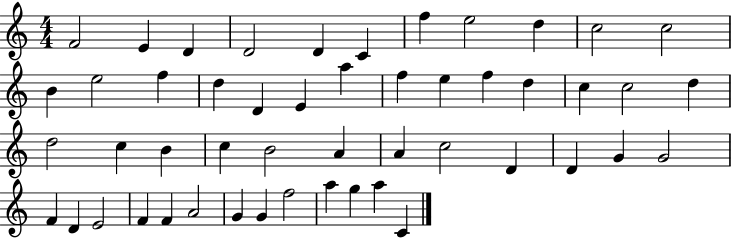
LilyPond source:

{
  \clef treble
  \numericTimeSignature
  \time 4/4
  \key c \major
  f'2 e'4 d'4 | d'2 d'4 c'4 | f''4 e''2 d''4 | c''2 c''2 | \break b'4 e''2 f''4 | d''4 d'4 e'4 a''4 | f''4 e''4 f''4 d''4 | c''4 c''2 d''4 | \break d''2 c''4 b'4 | c''4 b'2 a'4 | a'4 c''2 d'4 | d'4 g'4 g'2 | \break f'4 d'4 e'2 | f'4 f'4 a'2 | g'4 g'4 f''2 | a''4 g''4 a''4 c'4 | \break \bar "|."
}